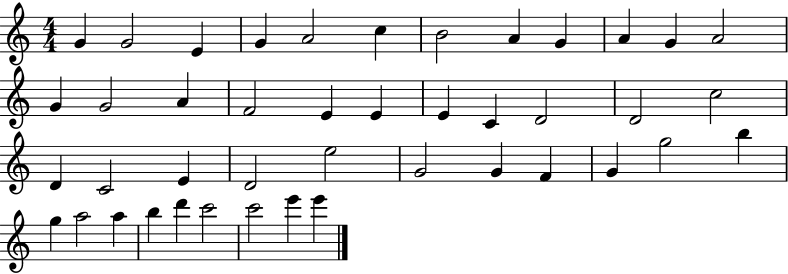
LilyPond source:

{
  \clef treble
  \numericTimeSignature
  \time 4/4
  \key c \major
  g'4 g'2 e'4 | g'4 a'2 c''4 | b'2 a'4 g'4 | a'4 g'4 a'2 | \break g'4 g'2 a'4 | f'2 e'4 e'4 | e'4 c'4 d'2 | d'2 c''2 | \break d'4 c'2 e'4 | d'2 e''2 | g'2 g'4 f'4 | g'4 g''2 b''4 | \break g''4 a''2 a''4 | b''4 d'''4 c'''2 | c'''2 e'''4 e'''4 | \bar "|."
}